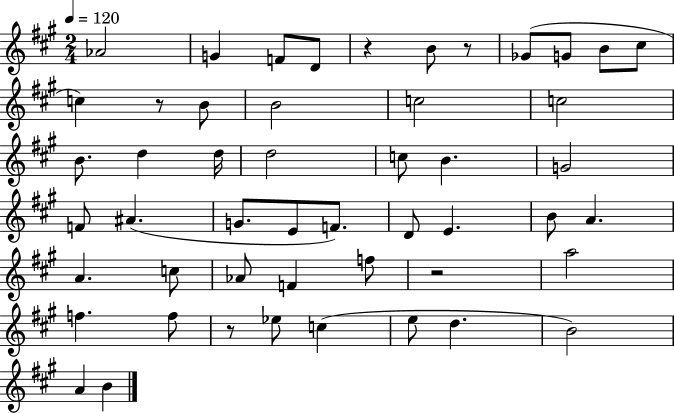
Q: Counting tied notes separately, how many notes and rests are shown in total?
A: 50